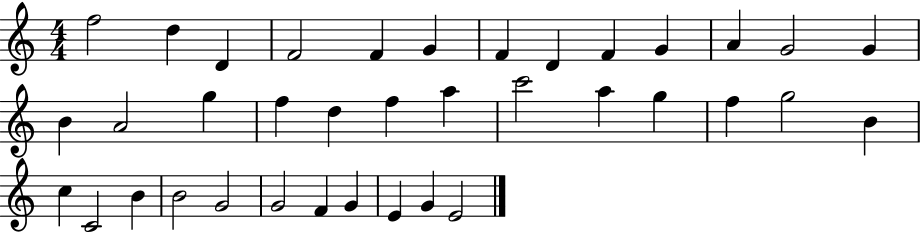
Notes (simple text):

F5/h D5/q D4/q F4/h F4/q G4/q F4/q D4/q F4/q G4/q A4/q G4/h G4/q B4/q A4/h G5/q F5/q D5/q F5/q A5/q C6/h A5/q G5/q F5/q G5/h B4/q C5/q C4/h B4/q B4/h G4/h G4/h F4/q G4/q E4/q G4/q E4/h